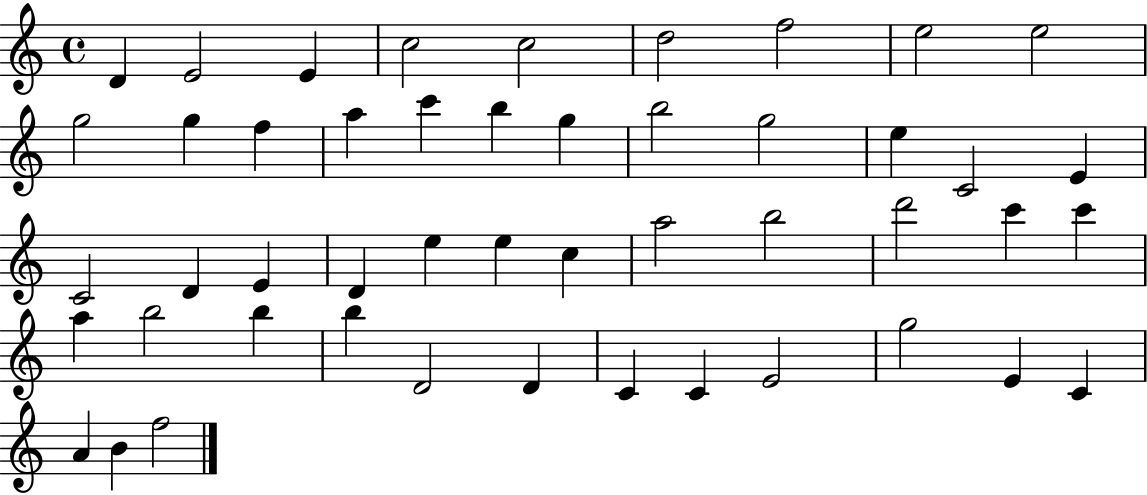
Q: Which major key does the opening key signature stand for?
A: C major